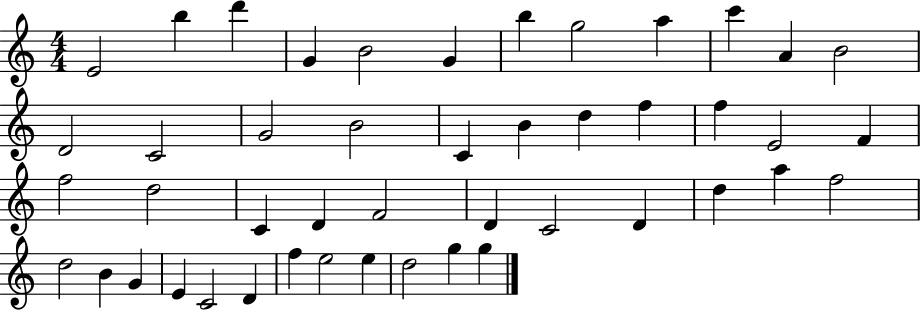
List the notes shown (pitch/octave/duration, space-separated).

E4/h B5/q D6/q G4/q B4/h G4/q B5/q G5/h A5/q C6/q A4/q B4/h D4/h C4/h G4/h B4/h C4/q B4/q D5/q F5/q F5/q E4/h F4/q F5/h D5/h C4/q D4/q F4/h D4/q C4/h D4/q D5/q A5/q F5/h D5/h B4/q G4/q E4/q C4/h D4/q F5/q E5/h E5/q D5/h G5/q G5/q